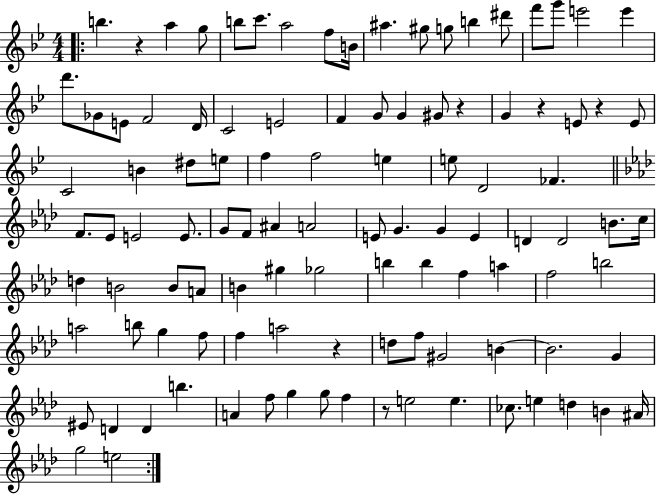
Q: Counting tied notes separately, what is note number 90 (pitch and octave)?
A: G5